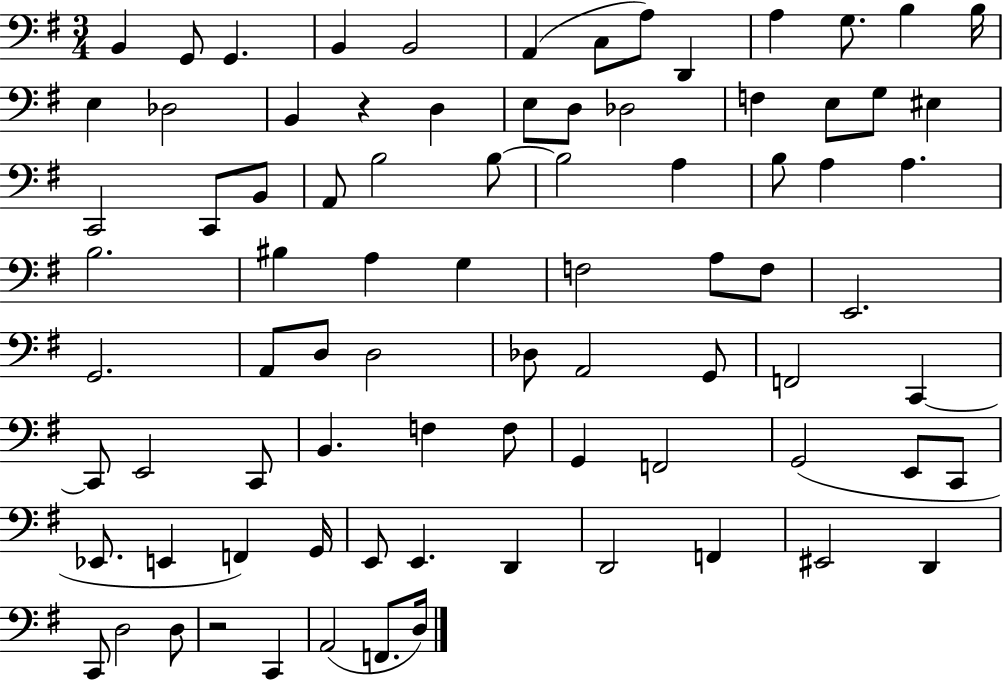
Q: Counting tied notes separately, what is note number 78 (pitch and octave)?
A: C2